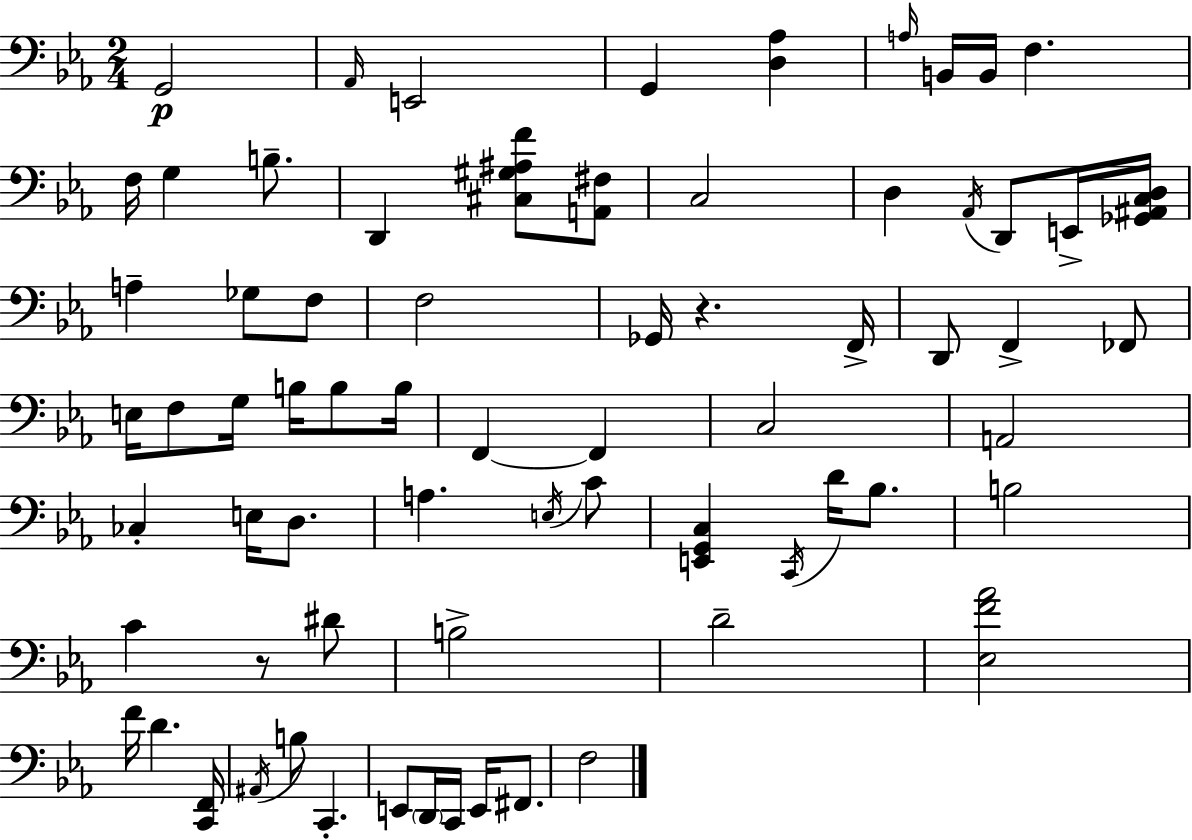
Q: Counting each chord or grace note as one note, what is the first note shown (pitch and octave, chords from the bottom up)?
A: G2